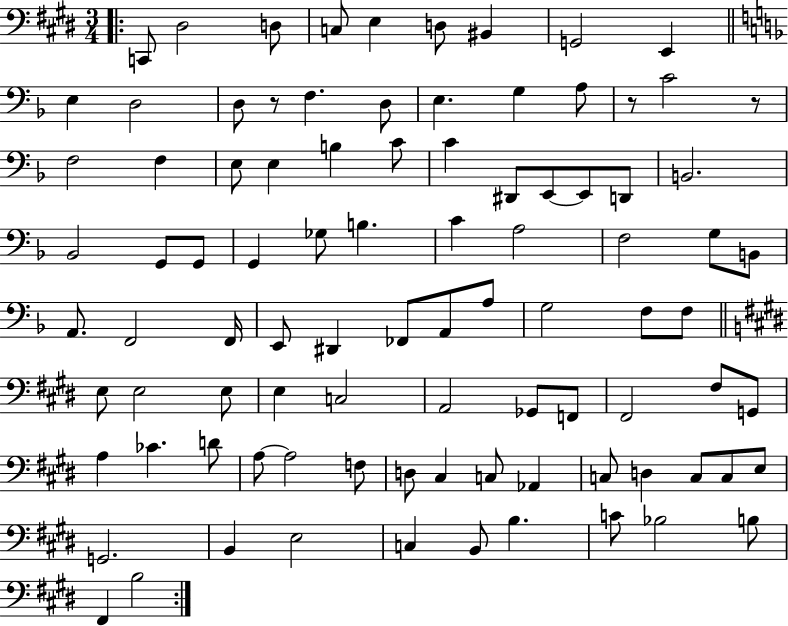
{
  \clef bass
  \numericTimeSignature
  \time 3/4
  \key e \major
  \repeat volta 2 { \bar ".|:" c,8 dis2 d8 | c8 e4 d8 bis,4 | g,2 e,4 | \bar "||" \break \key d \minor e4 d2 | d8 r8 f4. d8 | e4. g4 a8 | r8 c'2 r8 | \break f2 f4 | e8 e4 b4 c'8 | c'4 dis,8 e,8~ e,8 d,8 | b,2. | \break bes,2 g,8 g,8 | g,4 ges8 b4. | c'4 a2 | f2 g8 b,8 | \break a,8. f,2 f,16 | e,8 dis,4 fes,8 a,8 a8 | g2 f8 f8 | \bar "||" \break \key e \major e8 e2 e8 | e4 c2 | a,2 ges,8 f,8 | fis,2 fis8 g,8 | \break a4 ces'4. d'8 | a8~ a2 f8 | d8 cis4 c8 aes,4 | c8 d4 c8 c8 e8 | \break g,2. | b,4 e2 | c4 b,8 b4. | c'8 bes2 b8 | \break fis,4 b2 | }
}